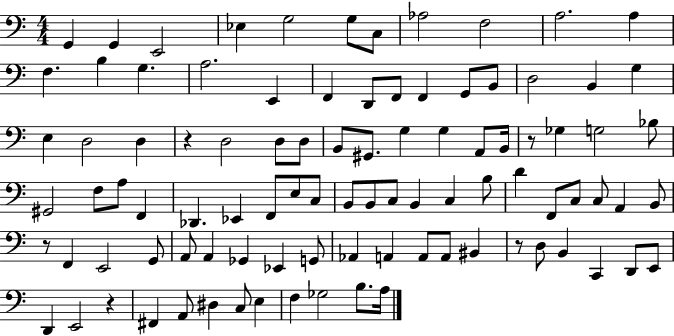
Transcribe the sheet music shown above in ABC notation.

X:1
T:
M:4/4
L:1/8
K:C clef=bass
G,,2 G,,2 E,,4 | _E,2 G,4 G, C, | _A,4 F,4 | A,6 A,2 |
F,3 B,2 G,3 | A,6 E,,2 | F,,2 D,, F,, F,,2 G,, B,, | D,4 B,,2 G,2 |
E,2 D,4 D,2 | z2 D,4 D, D, | B,, ^G,,3/2 =G,2 =G,2 A,, B,,/2 | z _G,2 =G,4 _B, |
^G,,4 F, A, F,,2 | _D,,3 _E,,2 F,, =E, C, | B,, B,, C, B,,2 C,2 B, | D2 F,, C, C, A,,2 B,, |
z F,,2 E,,4 G,, | A,, A,,2 _G,,2 _E,,2 =G,, | _A,,2 =A,,2 =A,, =A,, ^B,,2 | z D, B,,2 C,,2 D,, E,, |
D,,2 E,,4 z2 | ^F,,2 A,, ^D,2 C, E,2 | F,2 _G,4 B,3/2 A,/2 |]